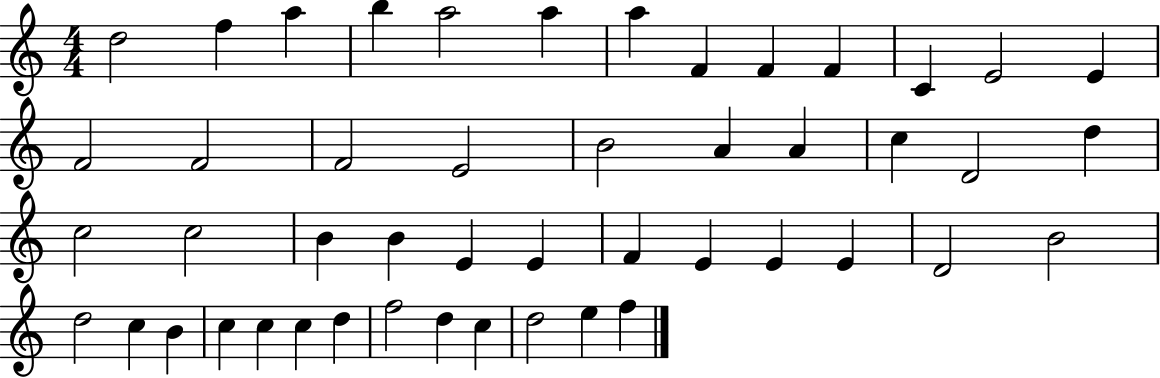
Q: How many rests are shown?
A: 0